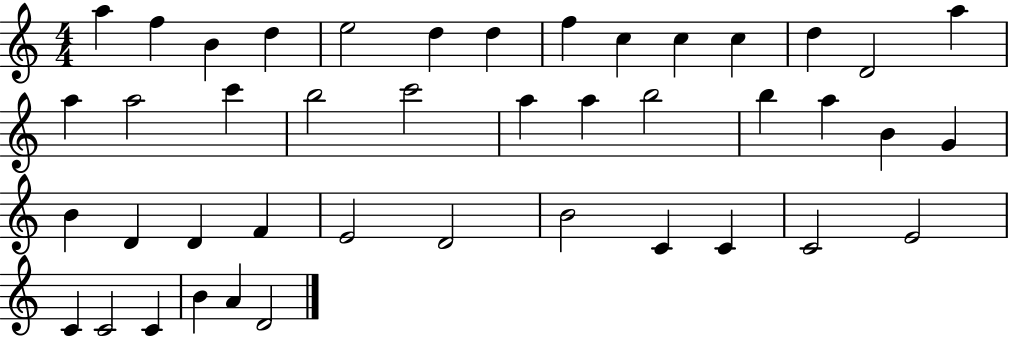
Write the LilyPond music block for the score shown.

{
  \clef treble
  \numericTimeSignature
  \time 4/4
  \key c \major
  a''4 f''4 b'4 d''4 | e''2 d''4 d''4 | f''4 c''4 c''4 c''4 | d''4 d'2 a''4 | \break a''4 a''2 c'''4 | b''2 c'''2 | a''4 a''4 b''2 | b''4 a''4 b'4 g'4 | \break b'4 d'4 d'4 f'4 | e'2 d'2 | b'2 c'4 c'4 | c'2 e'2 | \break c'4 c'2 c'4 | b'4 a'4 d'2 | \bar "|."
}